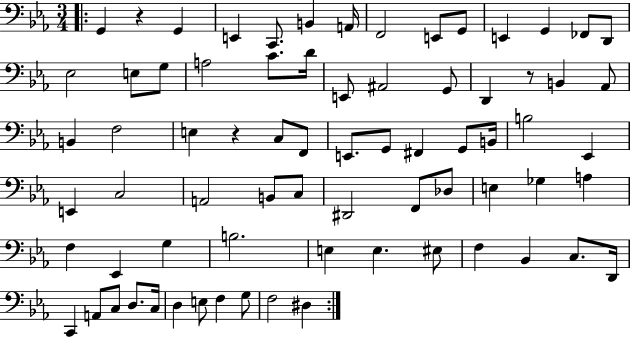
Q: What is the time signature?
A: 3/4